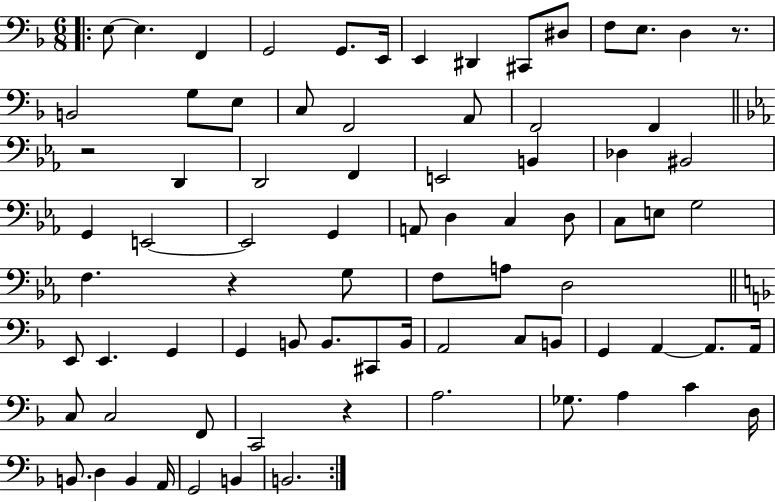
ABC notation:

X:1
T:
M:6/8
L:1/8
K:F clef=bass
|: E,- E,3 F,,2 | G,,4 G,,3/2 E,,/2 | E,,2 ^D,,2 ^C,, ^D, | F, E,3/2 D,2 z3/2 |
=B,,4 G, E, | C, F,,4 A,, | F,,4 F,,2 ||
K:Eb clef=bass
z4 D,,2 | D,,4 F,,2 | =E,,4 =B,,2 | _D,2 ^B,,4 |
G,,2 =E,,4- | =E,,4 G,,2 | =A,, D,2 C,2 D, | C, =E, G,4 |
F,3 z2 G, | F, =A, D,4 ||
K:Dm clef=bass
E,, E,,3 G,,2 | G,,2 =B,, =B,,3/2 ^C,, =B,,/2 | A,,4 C, =B,, | G,,2 A,,2- A,,3/2 A,,/2 |
C, C,4 F,, | C,,4 z2 | A,6 | _G,3/2 A,2 C2 D,/2 |
=B,,3/2 D,2 =B,,2 A,,/2 | G,,4 =B,,2 | =B,,6 :|